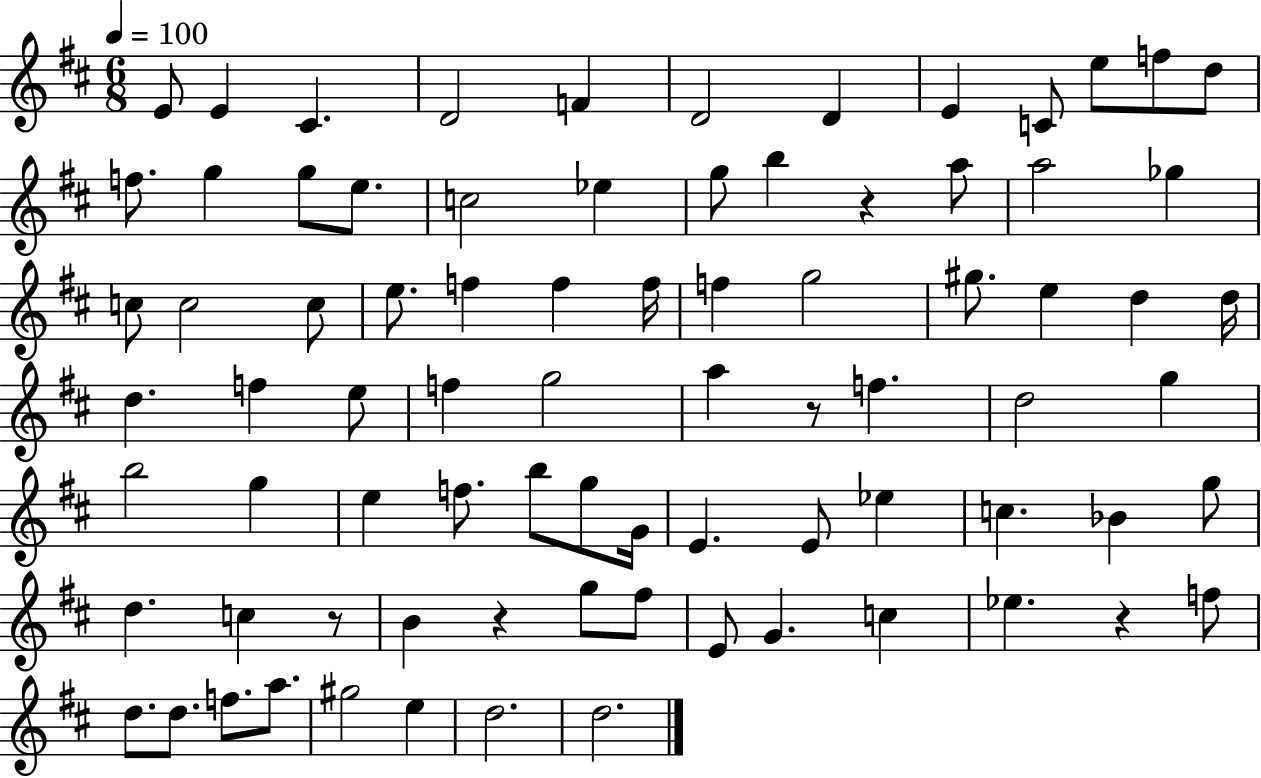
{
  \clef treble
  \numericTimeSignature
  \time 6/8
  \key d \major
  \tempo 4 = 100
  e'8 e'4 cis'4. | d'2 f'4 | d'2 d'4 | e'4 c'8 e''8 f''8 d''8 | \break f''8. g''4 g''8 e''8. | c''2 ees''4 | g''8 b''4 r4 a''8 | a''2 ges''4 | \break c''8 c''2 c''8 | e''8. f''4 f''4 f''16 | f''4 g''2 | gis''8. e''4 d''4 d''16 | \break d''4. f''4 e''8 | f''4 g''2 | a''4 r8 f''4. | d''2 g''4 | \break b''2 g''4 | e''4 f''8. b''8 g''8 g'16 | e'4. e'8 ees''4 | c''4. bes'4 g''8 | \break d''4. c''4 r8 | b'4 r4 g''8 fis''8 | e'8 g'4. c''4 | ees''4. r4 f''8 | \break d''8. d''8. f''8. a''8. | gis''2 e''4 | d''2. | d''2. | \break \bar "|."
}